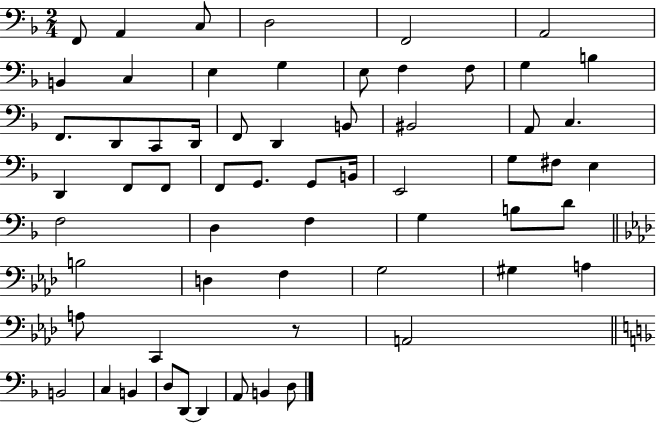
F2/e A2/q C3/e D3/h F2/h A2/h B2/q C3/q E3/q G3/q E3/e F3/q F3/e G3/q B3/q F2/e. D2/e C2/e D2/s F2/e D2/q B2/e B#2/h A2/e C3/q. D2/q F2/e F2/e F2/e G2/e. G2/e B2/s E2/h G3/e F#3/e E3/q F3/h D3/q F3/q G3/q B3/e D4/e B3/h D3/q F3/q G3/h G#3/q A3/q A3/e C2/q R/e A2/h B2/h C3/q B2/q D3/e D2/e D2/q A2/e B2/q D3/e